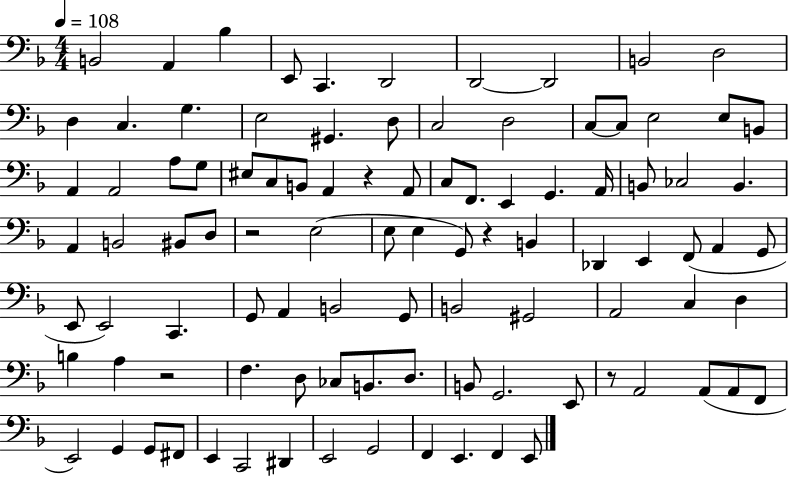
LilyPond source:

{
  \clef bass
  \numericTimeSignature
  \time 4/4
  \key f \major
  \tempo 4 = 108
  b,2 a,4 bes4 | e,8 c,4. d,2 | d,2~ d,2 | b,2 d2 | \break d4 c4. g4. | e2 gis,4. d8 | c2 d2 | c8~ c8 e2 e8 b,8 | \break a,4 a,2 a8 g8 | eis8 c8 b,8 a,4 r4 a,8 | c8 f,8. e,4 g,4. a,16 | b,8 ces2 b,4. | \break a,4 b,2 bis,8 d8 | r2 e2( | e8 e4 g,8) r4 b,4 | des,4 e,4 f,8( a,4 g,8 | \break e,8 e,2) c,4. | g,8 a,4 b,2 g,8 | b,2 gis,2 | a,2 c4 d4 | \break b4 a4 r2 | f4. d8 ces8 b,8. d8. | b,8 g,2. e,8 | r8 a,2 a,8( a,8 f,8 | \break e,2) g,4 g,8 fis,8 | e,4 c,2 dis,4 | e,2 g,2 | f,4 e,4. f,4 e,8 | \break \bar "|."
}